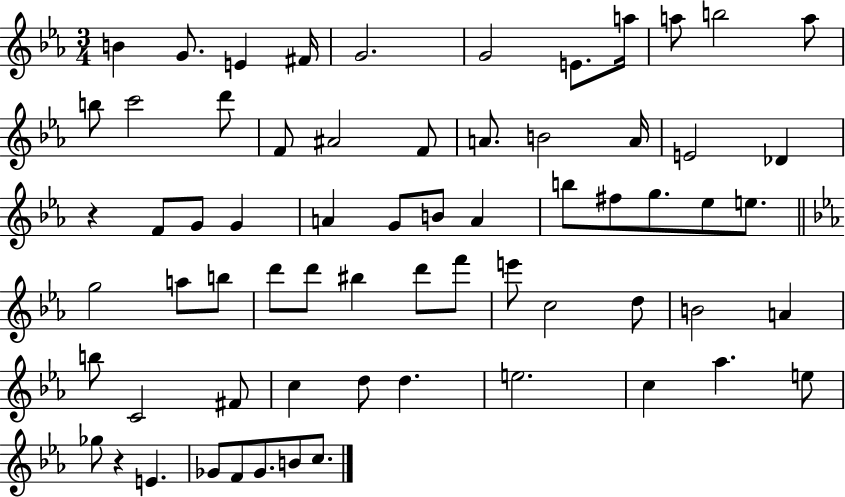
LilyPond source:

{
  \clef treble
  \numericTimeSignature
  \time 3/4
  \key ees \major
  b'4 g'8. e'4 fis'16 | g'2. | g'2 e'8. a''16 | a''8 b''2 a''8 | \break b''8 c'''2 d'''8 | f'8 ais'2 f'8 | a'8. b'2 a'16 | e'2 des'4 | \break r4 f'8 g'8 g'4 | a'4 g'8 b'8 a'4 | b''8 fis''8 g''8. ees''8 e''8. | \bar "||" \break \key ees \major g''2 a''8 b''8 | d'''8 d'''8 bis''4 d'''8 f'''8 | e'''8 c''2 d''8 | b'2 a'4 | \break b''8 c'2 fis'8 | c''4 d''8 d''4. | e''2. | c''4 aes''4. e''8 | \break ges''8 r4 e'4. | ges'8 f'8 ges'8. b'8 c''8. | \bar "|."
}